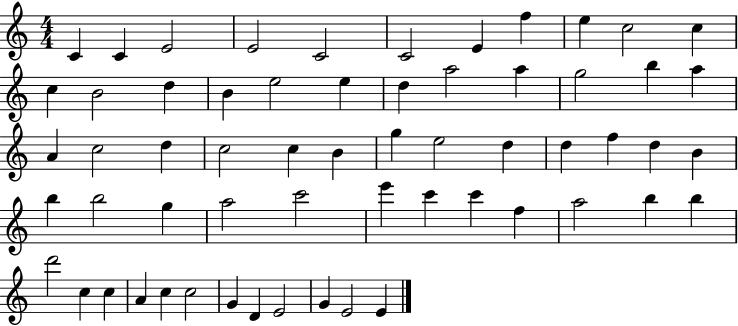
X:1
T:
M:4/4
L:1/8
K:C
C2 C2 E4 | E4 C4 | C4 E2 f2 | e2 c4 c2 |
c2 B4 d2 | B2 e4 e2 | d2 a4 a2 | g4 b2 a2 |
A2 c4 d2 | c4 c2 B2 | g2 e4 d2 | d2 f2 d2 B2 |
b2 b4 g2 | a4 c'4 | e'2 c'2 c'2 f2 | a4 b2 b2 |
d'4 c2 c2 | A2 c2 c4 | G2 D2 E4 | G2 E4 E2 |]